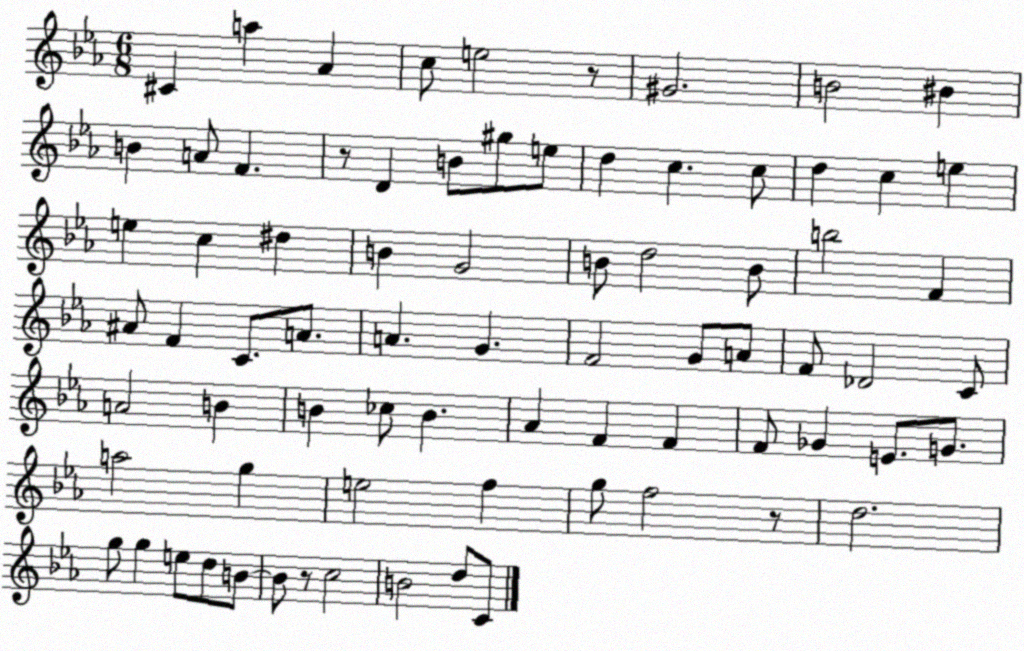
X:1
T:
M:6/8
L:1/8
K:Eb
^C2 =a2 _A2 | c =e4 z | ^G6 | =B4 ^B2 |
=B2 =A F3 | z D2 =B ^g =e | d2 c3 c | d2 c2 =e2 |
=e2 c2 ^d2 | =B2 G4 | =B d4 =B | =b4 F2 |
^A F2 C3/2 =A3/2 | =A3 G3 | F4 G =A | F _D4 C |
=A4 =B2 | =B2 _c =B3 | A2 F2 F2 | F _G2 =E3/2 =G3/2 |
=a4 g2 | =e4 f2 | g f4 z | d6 |
g g2 =e d =B- | =B z c4 | =B4 d C |]